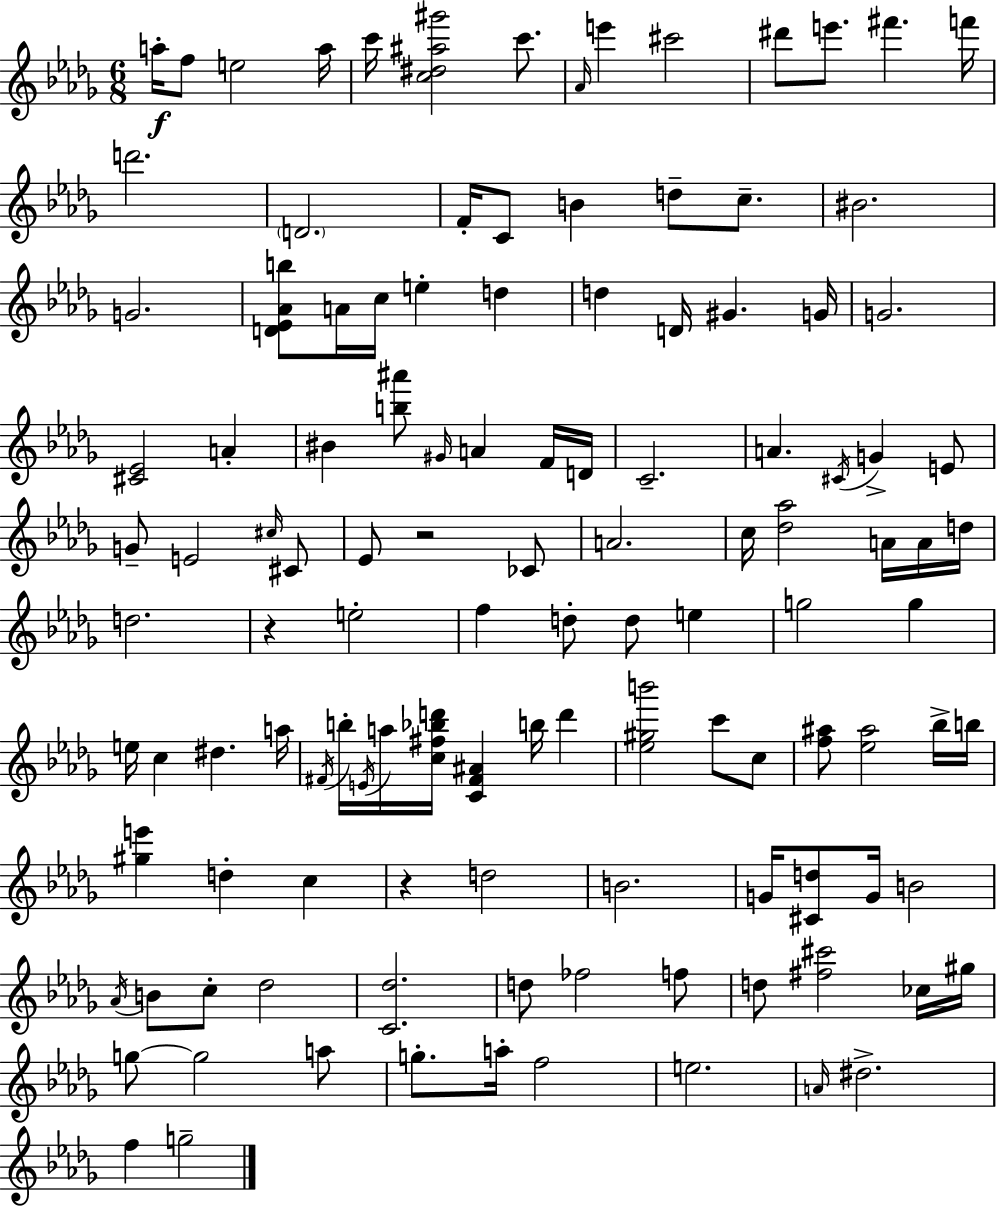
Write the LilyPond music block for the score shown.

{
  \clef treble
  \numericTimeSignature
  \time 6/8
  \key bes \minor
  a''16-.\f f''8 e''2 a''16 | c'''16 <c'' dis'' ais'' gis'''>2 c'''8. | \grace { aes'16 } e'''4 cis'''2 | dis'''8 e'''8. fis'''4. f'''16 | \break d'''2. | \parenthesize d'2. | f'16-. c'8 b'4 d''8-- c''8.-- | bis'2. | \break g'2. | <d' ees' aes' b''>8 a'16 c''16 e''4-. d''4 | d''4 d'16 gis'4. g'16 | g'2. | \break <cis' ees'>2 a'4-. | bis'4 <b'' ais'''>8 \grace { gis'16 } a'4 f'16 d'16 | c'2.-- | a'4. \acciaccatura { cis'16 } g'4-> e'8 | \break g'8-- e'2 \grace { cis''16 } cis'8 | ees'8 r2 ces'8 | a'2. | c''16 <des'' aes''>2 a'16 a'16 d''16 | \break d''2. | r4 e''2-. | f''4 d''8-. d''8 e''4 | g''2 g''4 | \break e''16 c''4 dis''4. a''16 | \acciaccatura { fis'16 } b''16-. \acciaccatura { e'16 } a''16 <c'' fis'' bes'' d'''>16 <c' fis' ais'>4 b''16 d'''4 | <ees'' gis'' b'''>2 c'''8 c''8 | <f'' ais''>8 <ees'' ais''>2 bes''16-> b''16 | \break <gis'' e'''>4 d''4-. c''4 | r4 d''2 | b'2. | g'16 <cis' d''>8 g'16 b'2 | \break \acciaccatura { aes'16 } b'8 c''8-. des''2 | <c' des''>2. | d''8 fes''2 f''8 | d''8 <fis'' cis'''>2 ces''16 gis''16 | \break g''8~ g''2 a''8 | g''8.-. a''16-. f''2 | e''2. | \grace { a'16 } dis''2.-> | \break f''4 g''2-- | \bar "|."
}